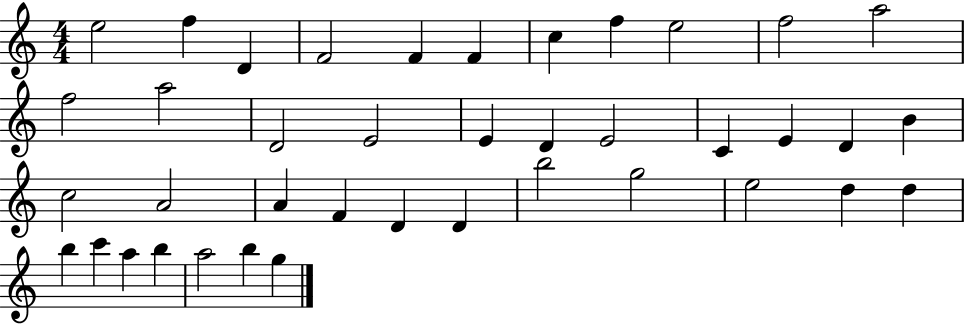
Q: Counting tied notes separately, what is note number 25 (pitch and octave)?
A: A4